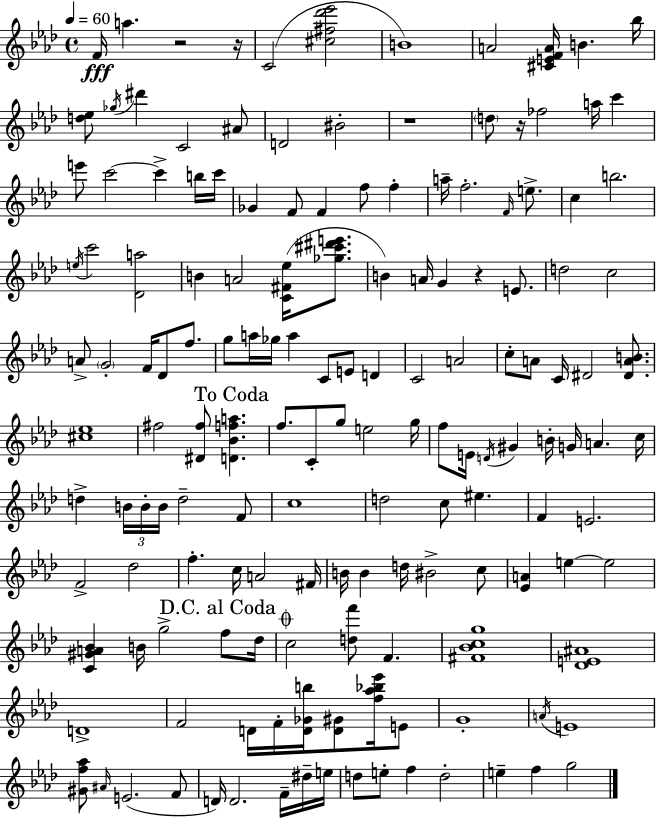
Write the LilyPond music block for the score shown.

{
  \clef treble
  \time 4/4
  \defaultTimeSignature
  \key f \minor
  \tempo 4 = 60
  f'16\fff a''4. r2 r16 | c'2( <cis'' fis'' des''' ees'''>2 | b'1) | a'2 <cis' e' f' a'>16 b'4. bes''16 | \break <d'' ees''>8 \acciaccatura { ges''16 } dis'''4 c'2 ais'8 | d'2 bis'2-. | r1 | \parenthesize d''8 r16 fes''2 a''16 c'''4 | \break e'''8 c'''2~ c'''4-> b''16 c'''16 | ges'4 f'8 f'4 f''8 f''4-. | a''16-- f''2.-. \grace { f'16 } e''8.-> | c''4 b''2. | \break \acciaccatura { e''16 } c'''2 <des' a''>2 | b'4 a'2 <c' fis' ees''>16( <ges'' cis''' dis''' e'''>8. | b'4) a'16 g'4 r4 e'8. | d''2 c''2 | \break a'8-> \parenthesize g'2-. f'16 des'8 f''8. | g''8 a''16 ges''16 a''4 c'8 e'8 d'4 | c'2 a'2 | c''8-. a'8 c'16 dis'2 <dis' a' b'>8. | \break <cis'' ees''>1 | fis''2 <dis' fis''>8 <d' bes' f'' a''>4. | \once \override Score.RehearsalMark.break-visibility = #begin-of-line-invisible \once \override Score.RehearsalMark.self-alignment-X = #RIGHT \mark "To Coda" f''8. c'8-. g''8 e''2 g''16 | f''8 e'16 \acciaccatura { d'16 } gis'4 b'16-. g'16 a'4. c''16 | \break d''4-> \tuplet 3/2 { b'16 b'16-. b'16 } d''2-- f'8 | c''1 | d''2 c''8 eis''4. | f'4 e'2. | \break f'2-> des''2 | f''4.-. c''16 a'2 fis'16 | b'16 b'4 d''16 bis'2-> c''8 | <ees' a'>4 e''4~ e''2 | \break <c' gis' a' bes'>4 b'16 g''2-> f''8 des''16 | \once \override Score.RehearsalMark.break-visibility = #begin-of-line-invisible \once \override Score.RehearsalMark.self-alignment-X = #RIGHT \mark "D.C. al Coda" <>^\markup { \musicglyph "scripts.coda" } c''2 <d'' f'''>8 f'4. | <fis' bes' c'' g''>1 | <des' e' ais'>1 | \break d'1-> | f'2 d'16 f'16-. <d' ges' b''>16 <d' gis'>8 <f'' aes'' bes'' ees'''>16 e'8 | g'1-. | \acciaccatura { a'16 } e'1 | \break <gis' f'' aes''>8 \grace { ais'16 } e'2.( f'8 | d'16) d'2. f'16-- dis''16-- e''16 | d''8 e''8-. f''4 d''2-. | e''4-- f''4 g''2 | \break \bar "|."
}